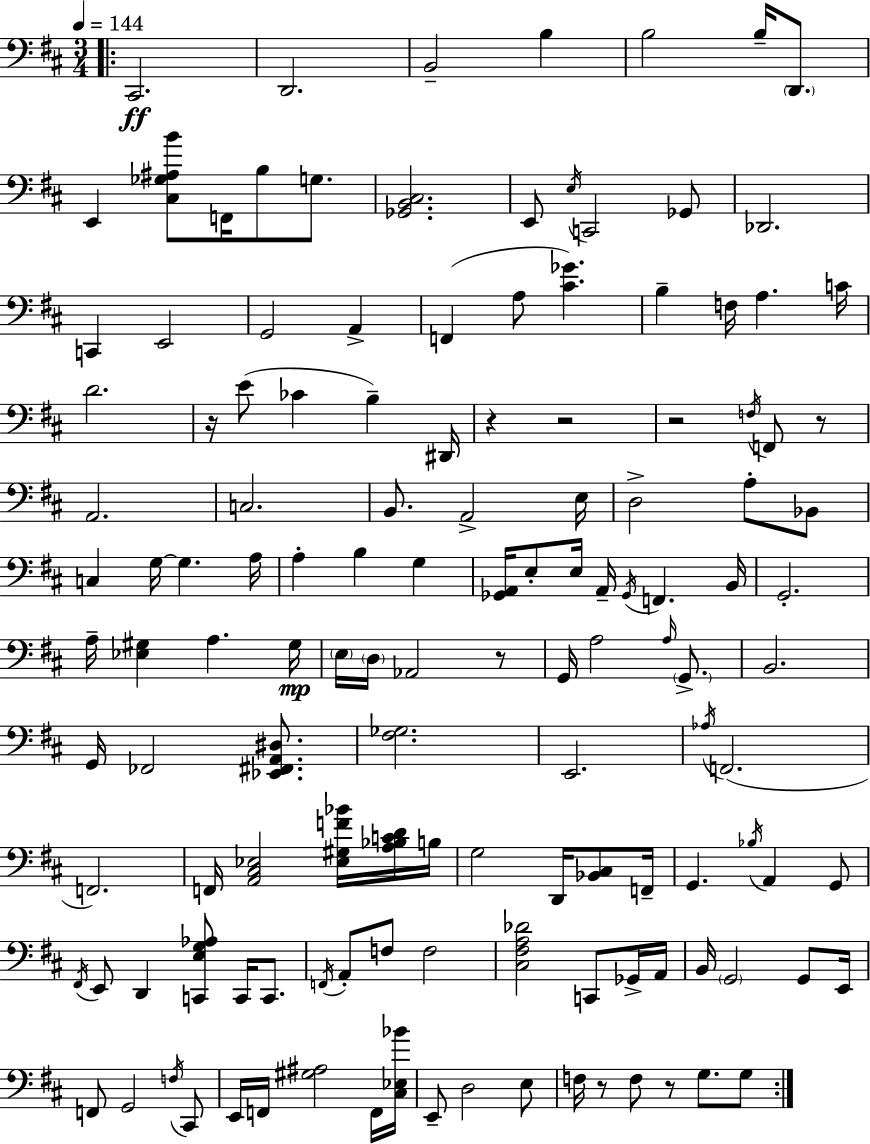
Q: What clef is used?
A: bass